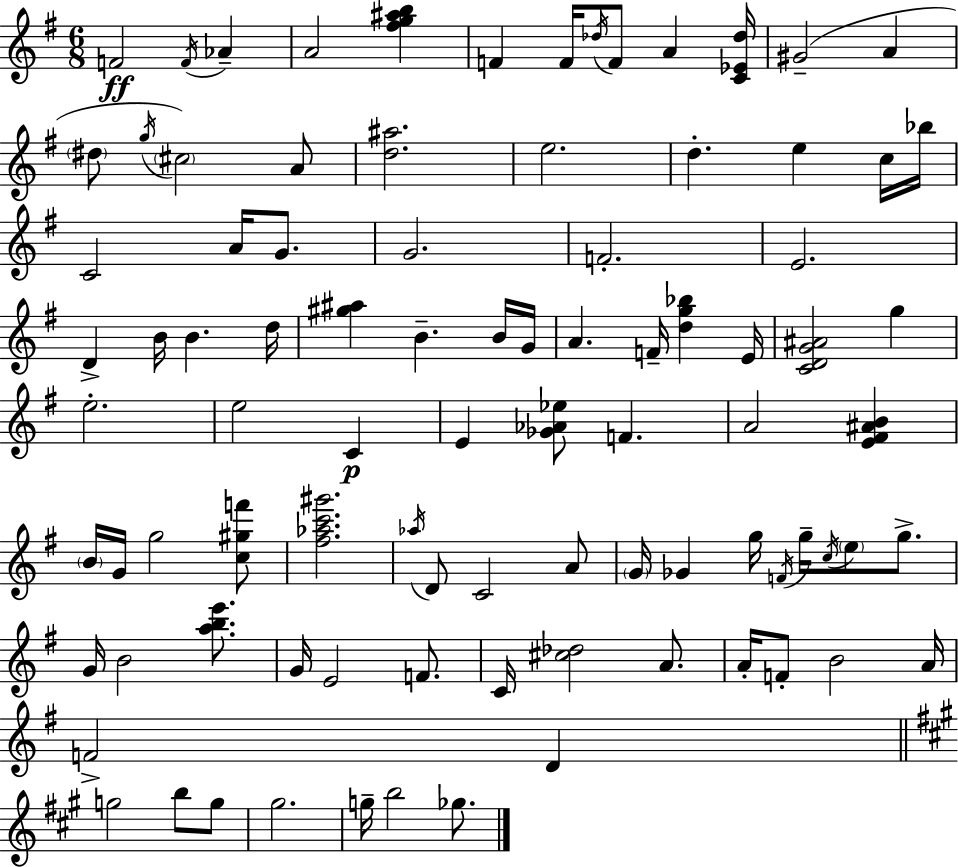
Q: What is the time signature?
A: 6/8